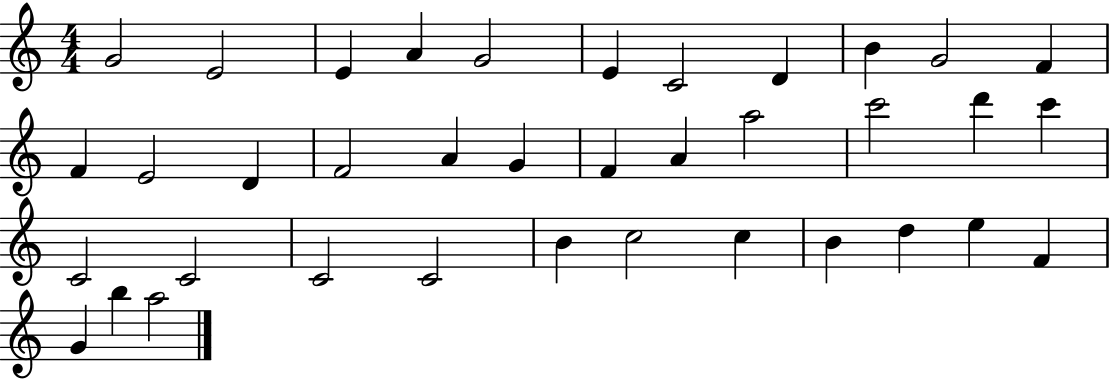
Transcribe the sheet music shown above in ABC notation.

X:1
T:
M:4/4
L:1/8
K:C
G4 E4 | E2 A2 G4 | E2 C4 D2 | B2 G4 F2 |
F2 E4 D2 | F4 A2 G2 | F2 A2 a4 | c'4 d'2 c'2 |
C4 C4 | C4 C4 | B2 c4 c2 | B2 d2 e2 F2 |
G2 b2 a4 |]